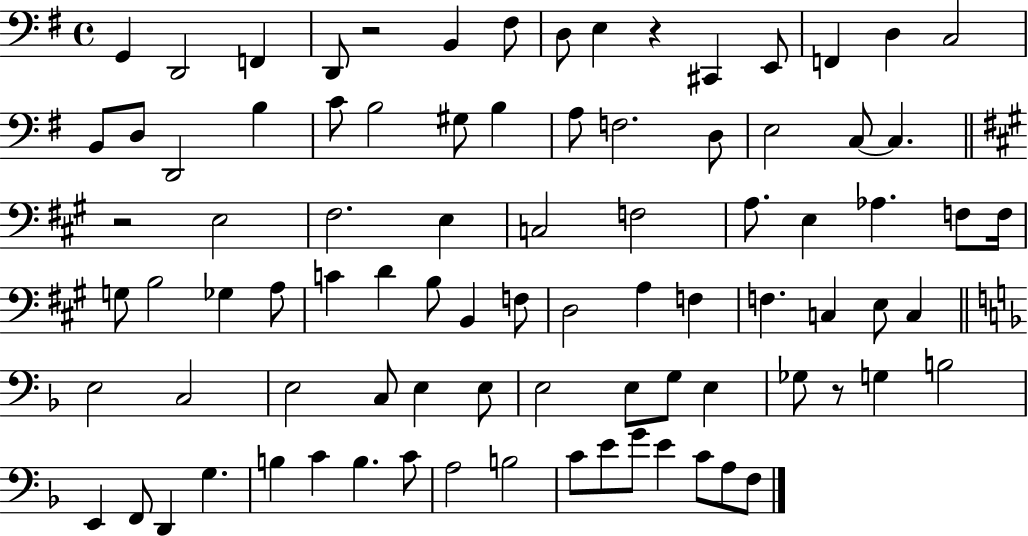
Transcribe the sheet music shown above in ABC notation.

X:1
T:
M:C
L:1/8
K:G clef=bass
G,,2 D,,4 =F,,2 | D,, z4 B,,2 F, | D, E,2 z2 ^C,,2 E,, | =F,,2 D,2 C,4 |
B,, D, D,,4 B,2 | C B,4 ^G, B,2 | A, =F,6 D, | E,4 C,- C,3 ||
K:A clef=bass
z4 E,4 | F,6 E,2 | =C,4 =F,4 | A,3/2 E,2 _A,3 =F, =F,/2 |
=G, B,4 _G,2 A, | =C2 D2 B, B,,2 =F, | D,4 A,2 =F,2 | =F,3 =C,2 E, =C,2 ||
K:Dm clef=bass
E,4 C,4 | E,4 C, E,2 E, | E,4 E, G, E,2 | _G, z =G,2 =B,4 |
E,,2 F,, D,,2 G,3 | =B,2 C2 =B,3 C | A,4 =B,4 | C E G E2 C A, F, |]